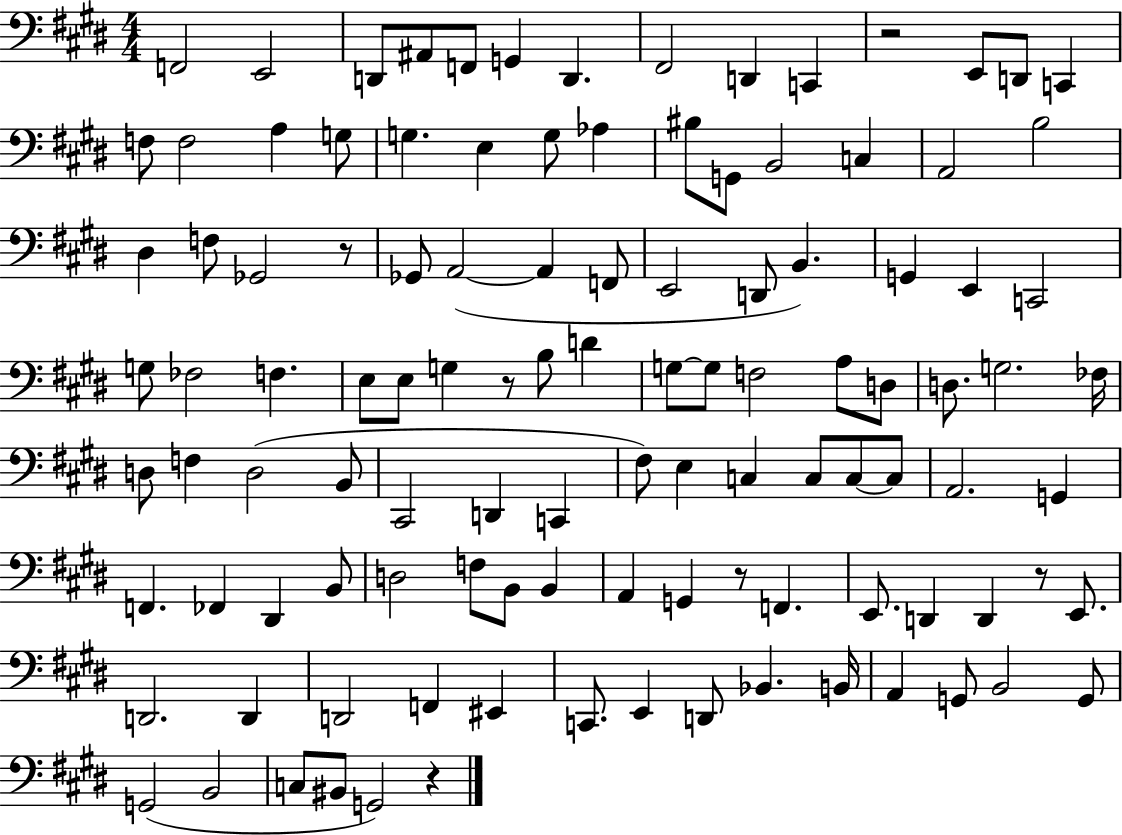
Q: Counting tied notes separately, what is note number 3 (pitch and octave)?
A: D2